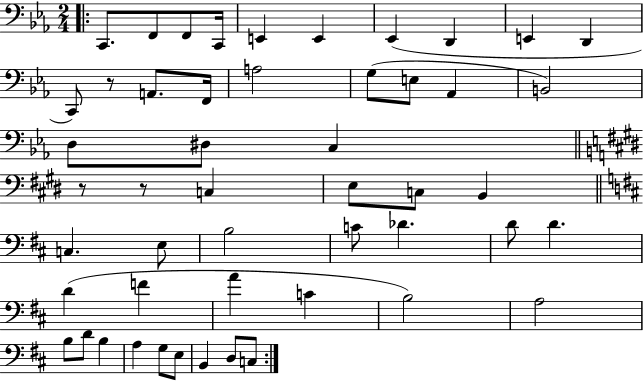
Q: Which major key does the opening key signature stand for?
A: Eb major